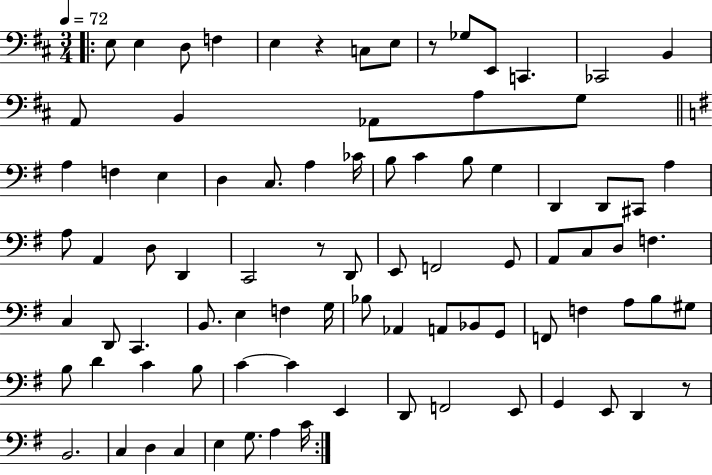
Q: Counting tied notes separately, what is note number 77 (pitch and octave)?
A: C3